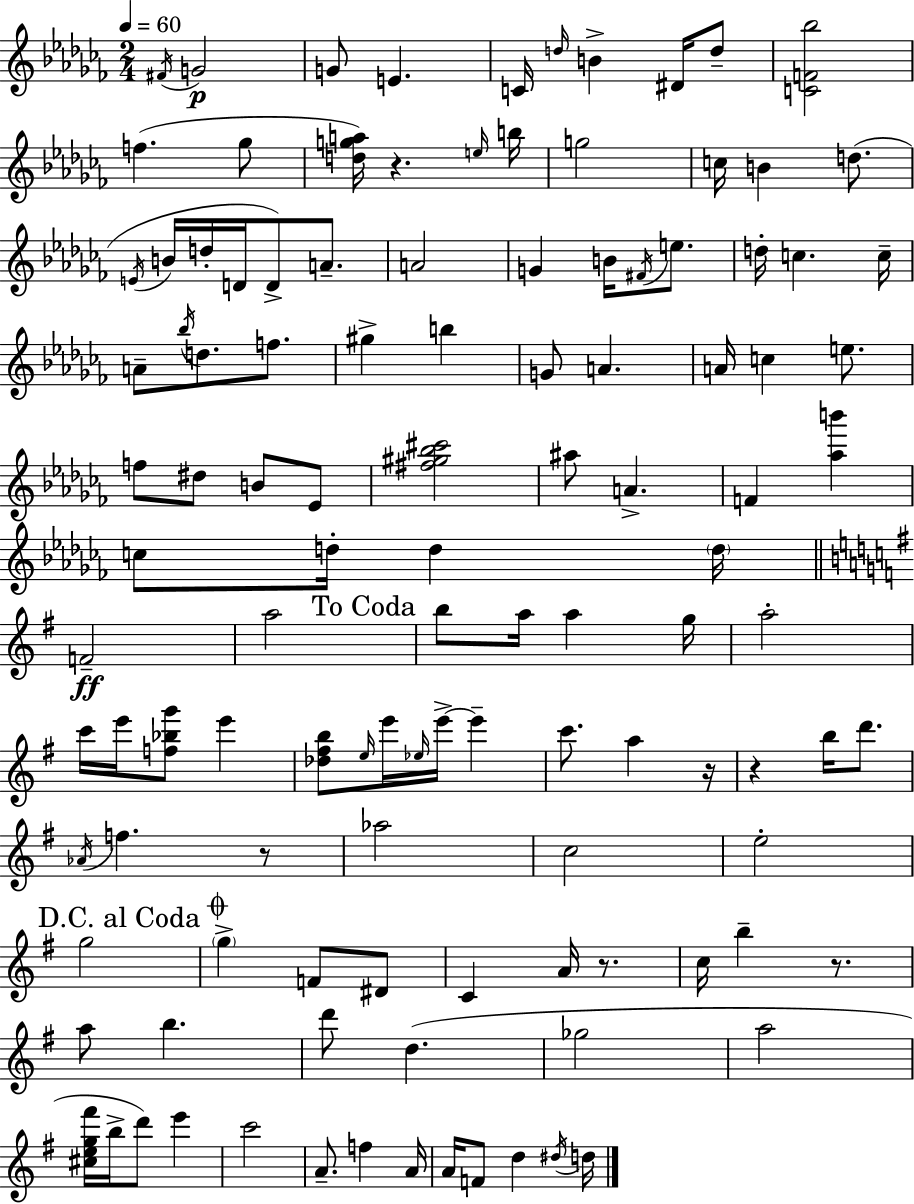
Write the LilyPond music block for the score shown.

{
  \clef treble
  \numericTimeSignature
  \time 2/4
  \key aes \minor
  \tempo 4 = 60
  \acciaccatura { fis'16 }\p g'2 | g'8 e'4. | c'16 \grace { d''16 } b'4-> dis'16 d''8-- | <c' f' bes''>2 | \break f''4.( ges''8 | <d'' g'' a''>16) r4. \grace { e''16 } b''16 | g''2 | c''16 b'4 d''8.( | \break \acciaccatura { e'16 } b'16 d''16-. d'16 d'8->) a'8.-- | a'2 | g'4 b'16 \acciaccatura { fis'16 } e''8. | d''16-. c''4. c''16-- | \break a'8-- \acciaccatura { bes''16 } d''8. f''8. | gis''4-> b''4 | g'8 a'4. | a'16 c''4 e''8. | \break f''8 dis''8 b'8 ees'8 | <fis'' gis'' bes'' cis'''>2 | ais''8 a'4.-> | f'4 <aes'' b'''>4 | \break c''8 d''16-. d''4 \parenthesize d''16 | \bar "||" \break \key g \major f'2--\ff | a''2 | \once \override Score.RehearsalMark.break-visibility = #begin-of-line-invisible \once \override Score.RehearsalMark.self-alignment-X = #RIGHT \mark "To Coda" b''8 a''16 a''4 g''16 | a''2-. | \break c'''16 e'''16 <f'' bes'' g'''>8 e'''4 | <des'' fis'' b''>8 \grace { e''16 } e'''16 \grace { ees''16 } e'''16->~ e'''4-- | c'''8. a''4 r16 | r4 b''16 d'''8. | \break \acciaccatura { aes'16 } f''4. r8 | aes''2 | c''2 | e''2-. | \break g''2 | \once \override Score.RehearsalMark.break-visibility = #begin-of-line-invisible \once \override Score.RehearsalMark.self-alignment-X = #RIGHT \mark "D.C. al Coda" <>^\markup { \musicglyph "scripts.coda" } \parenthesize g''4-> f'8 dis'8 | c'4 a'16 r8. | c''16 b''4-- r8. | \break a''8 b''4. | d'''8 d''4.( | ges''2 | a''2 | \break <cis'' e'' g'' fis'''>16 b''16-> d'''8) e'''4 | c'''2 | a'8.-- f''4 a'16 | a'16 f'8 d''4 \acciaccatura { dis''16 } d''16 | \break \bar "|."
}